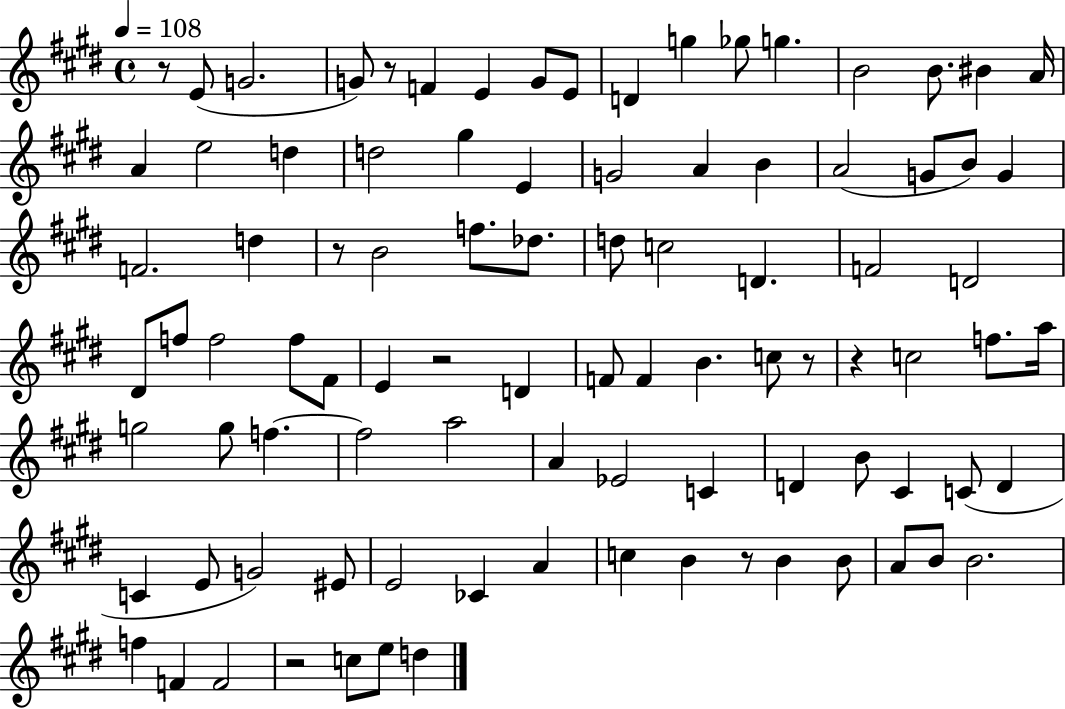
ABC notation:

X:1
T:
M:C
L:1/8
Q:1/4=108
K:E
z (E =G6 | =G) z =F2 E2 =G E | =D2 =g2 _g =g3 | B4 B3/2 ^B2 A/2 |
A2 e4 =d2 | =d4 g2 E2 | =G4 A2 B2 | (A4 =G B) =G2 |
=F6 =d2 | z B4 =f3/2 _d3/2 | =d =c4 =D3 | =F4 =D4 |
D =f =f4 =f ^F | E2 z4 =D2 | =F =F2 B3 =c z | z2 =c4 =f3/2 a/2 |
=g4 =g =f3- | =f4 a4 | A2 _E4 =C2 | =D2 B C2 (=C =D2 |
=C2 E =G4) ^E | E4 _C2 A2 | =c2 B2 z B2 B | A B B6 |
=f2 =F2 =F4 | z4 =c e =d2 |]